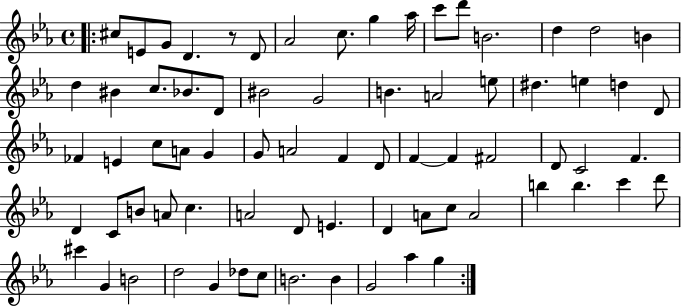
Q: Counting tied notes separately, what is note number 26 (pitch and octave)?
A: D#5